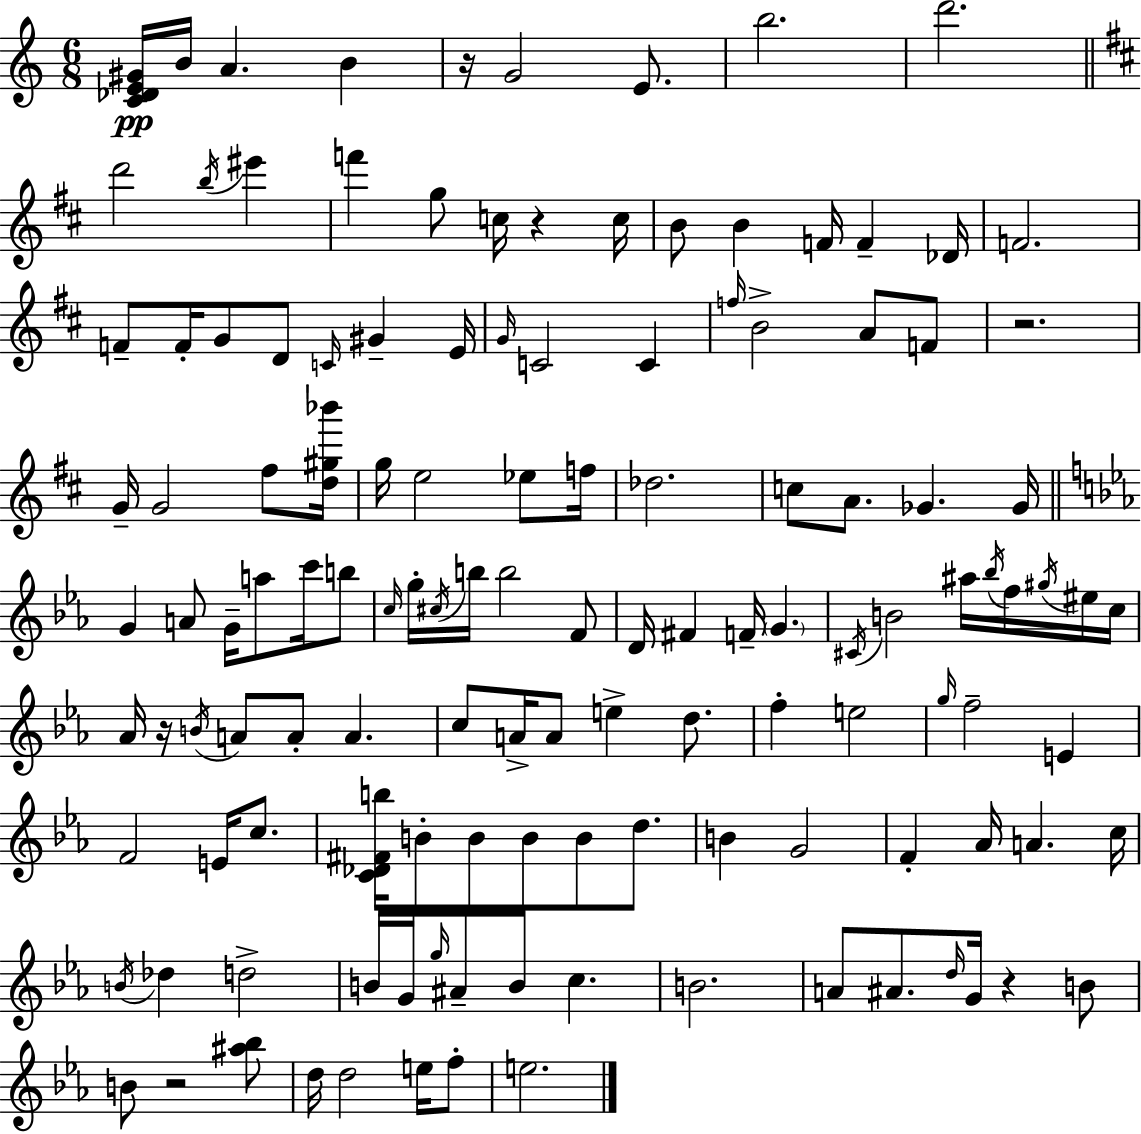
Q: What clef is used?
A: treble